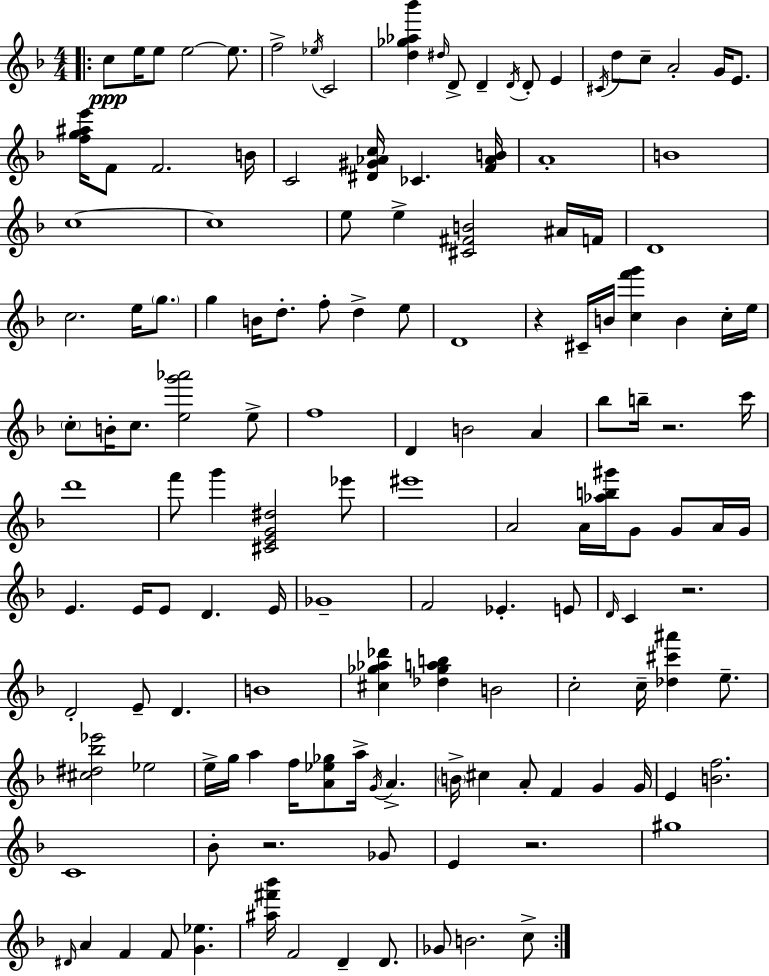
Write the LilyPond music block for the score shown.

{
  \clef treble
  \numericTimeSignature
  \time 4/4
  \key d \minor
  \repeat volta 2 { \bar ".|:" c''8\ppp e''16 e''8 e''2~ e''8. | f''2-> \acciaccatura { ees''16 } c'2 | <d'' ges'' aes'' bes'''>4 \grace { dis''16 } d'8-> d'4-- \acciaccatura { d'16 } d'8-. e'4 | \acciaccatura { cis'16 } d''8 c''8-- a'2-. g'16 e'8. | \break <f'' g'' ais'' e'''>16 f'8 f'2. b'16 | c'2 <dis' gis' aes' c''>16 ces'4. <f' aes' b'>16 | a'1-. | b'1 | \break c''1~ | c''1 | e''8 e''4-> <cis' fis' b'>2 ais'16 f'16 | d'1 | \break c''2. e''16 \parenthesize g''8. | g''4 b'16 d''8.-. f''8-. d''4-> e''8 | d'1 | r4 cis'16-- b'16 <c'' f''' g'''>4 b'4 c''16-. e''16 | \break \parenthesize c''8-. b'16-. c''8. <e'' g''' aes'''>2 e''8-> | f''1 | d'4 b'2 a'4 | bes''8 b''16-- r2. c'''16 | \break d'''1 | f'''8 g'''4 <cis' e' g' dis''>2 ees'''8 | eis'''1 | a'2 a'16 <aes'' b'' gis'''>16 g'8 g'8 a'16 g'16 | \break e'4. e'16 e'8 d'4. e'16 | ges'1-- | f'2 ees'4.-. e'8 | \grace { d'16 } c'4 r2. | \break d'2-. e'8-- d'4. | b'1 | <cis'' ges'' aes'' des'''>4 <des'' ges'' a'' b''>4 b'2 | c''2-. c''16-- <des'' cis''' ais'''>4 e''8.-- | \break <cis'' dis'' bes'' ees'''>2 ees''2 | e''16-> g''16 a''4 f''16 <a' ees'' ges''>8 a''16-> \acciaccatura { g'16 } a'4.-> | \parenthesize b'16-> cis''4 a'8-. f'4 g'4 g'16 | e'4 <b' f''>2. | \break c'1 | bes'8-. r2. ges'8 | e'4 r2. | gis''1 | \break \grace { dis'16 } a'4 f'4 f'8 <g' ees''>4. | <ais'' fis''' bes'''>16 f'2 d'4-- d'8. | ges'8 b'2. c''8-> | }
}